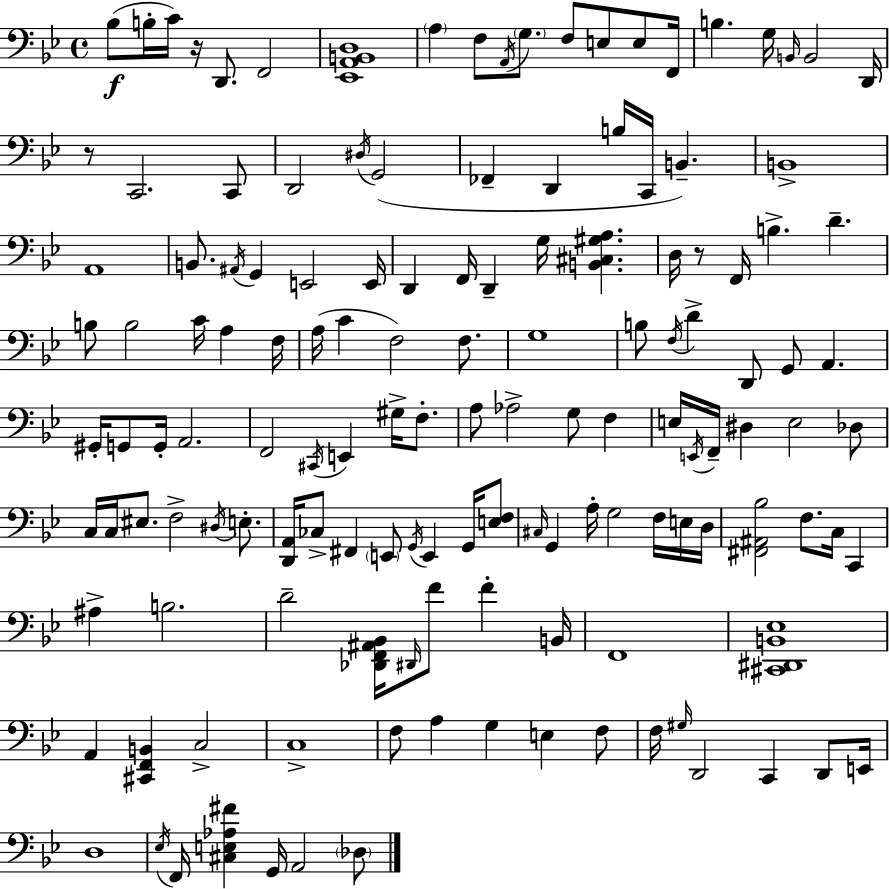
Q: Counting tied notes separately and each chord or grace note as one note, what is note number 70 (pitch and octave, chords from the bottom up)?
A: F3